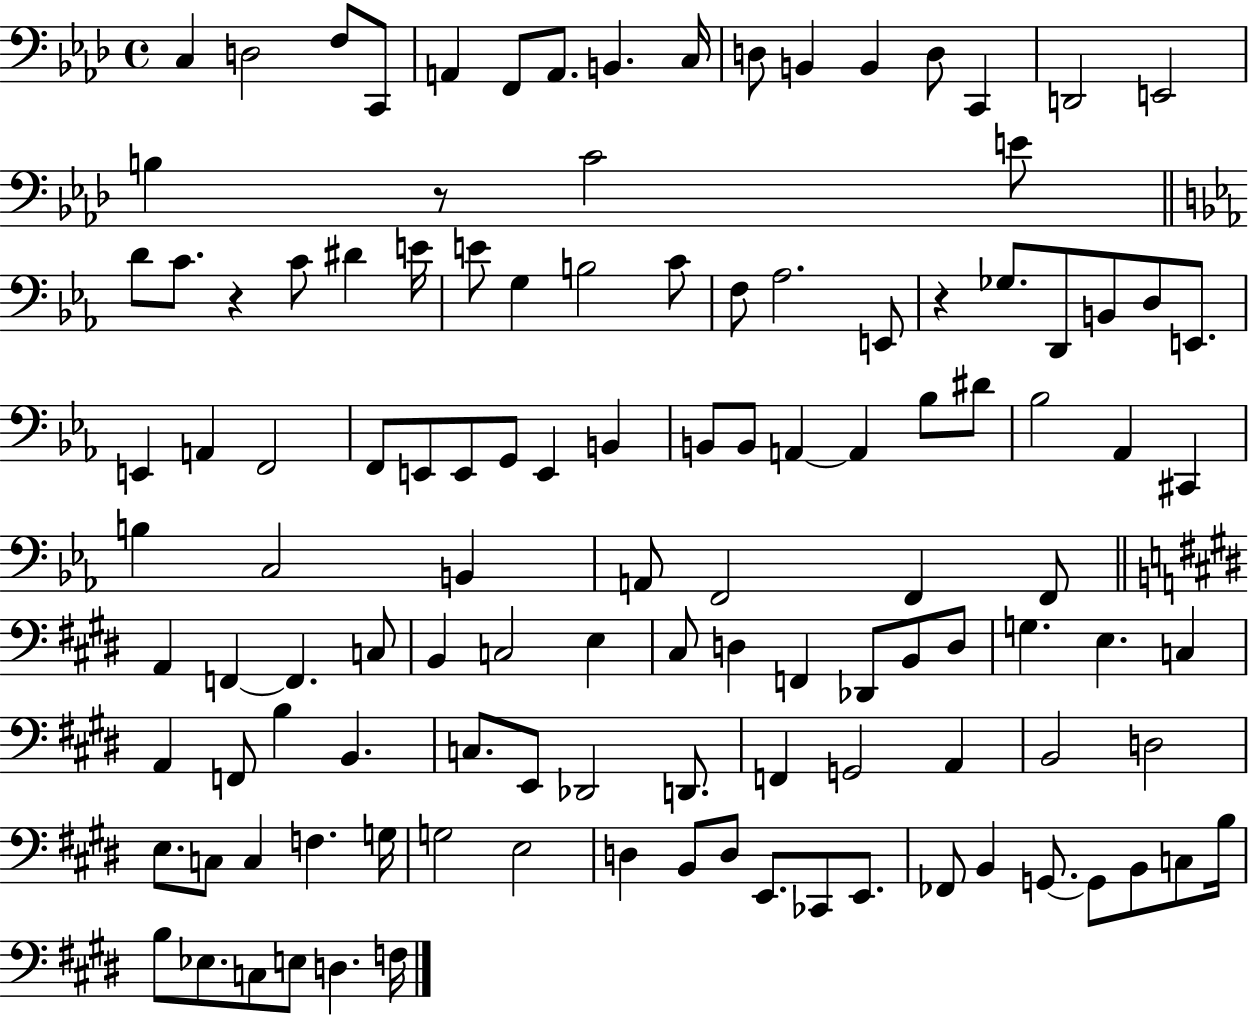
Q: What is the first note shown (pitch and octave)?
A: C3